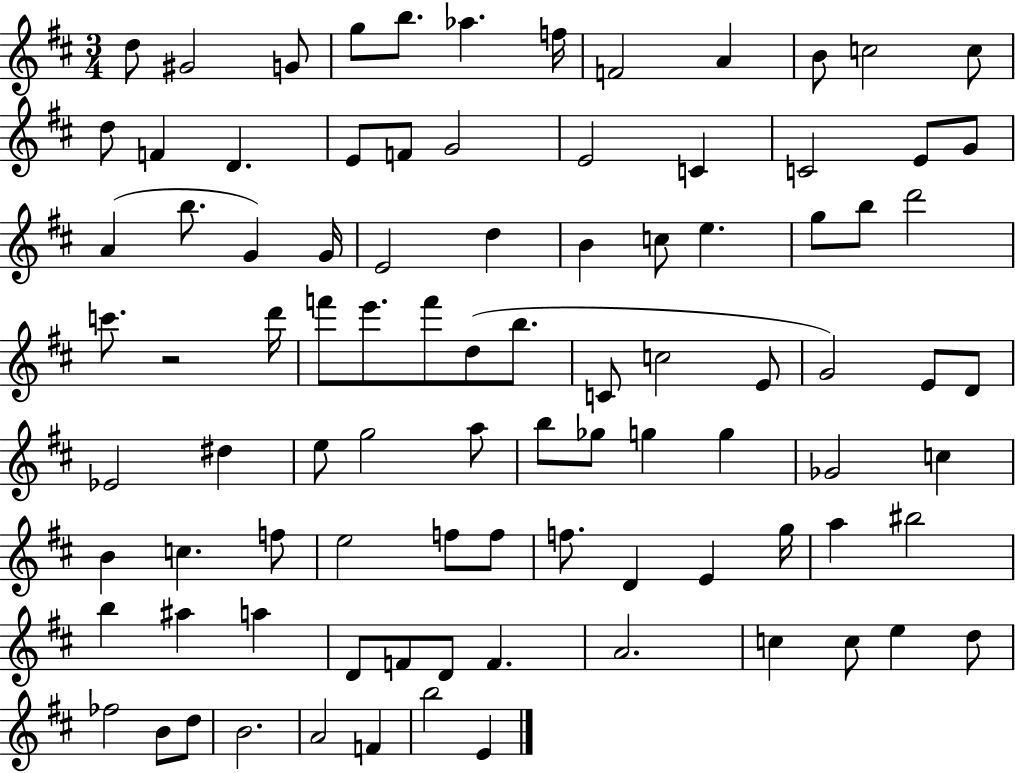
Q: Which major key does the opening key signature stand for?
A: D major